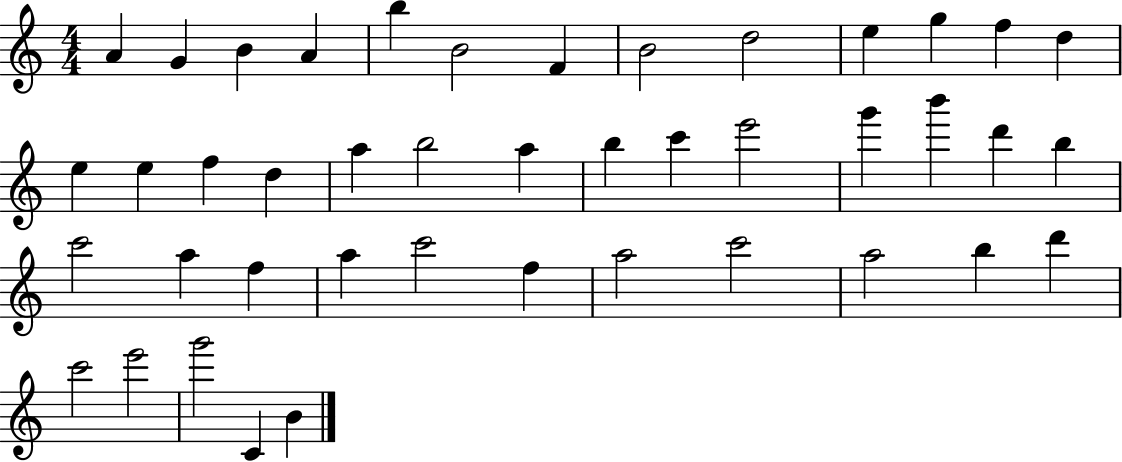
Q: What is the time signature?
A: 4/4